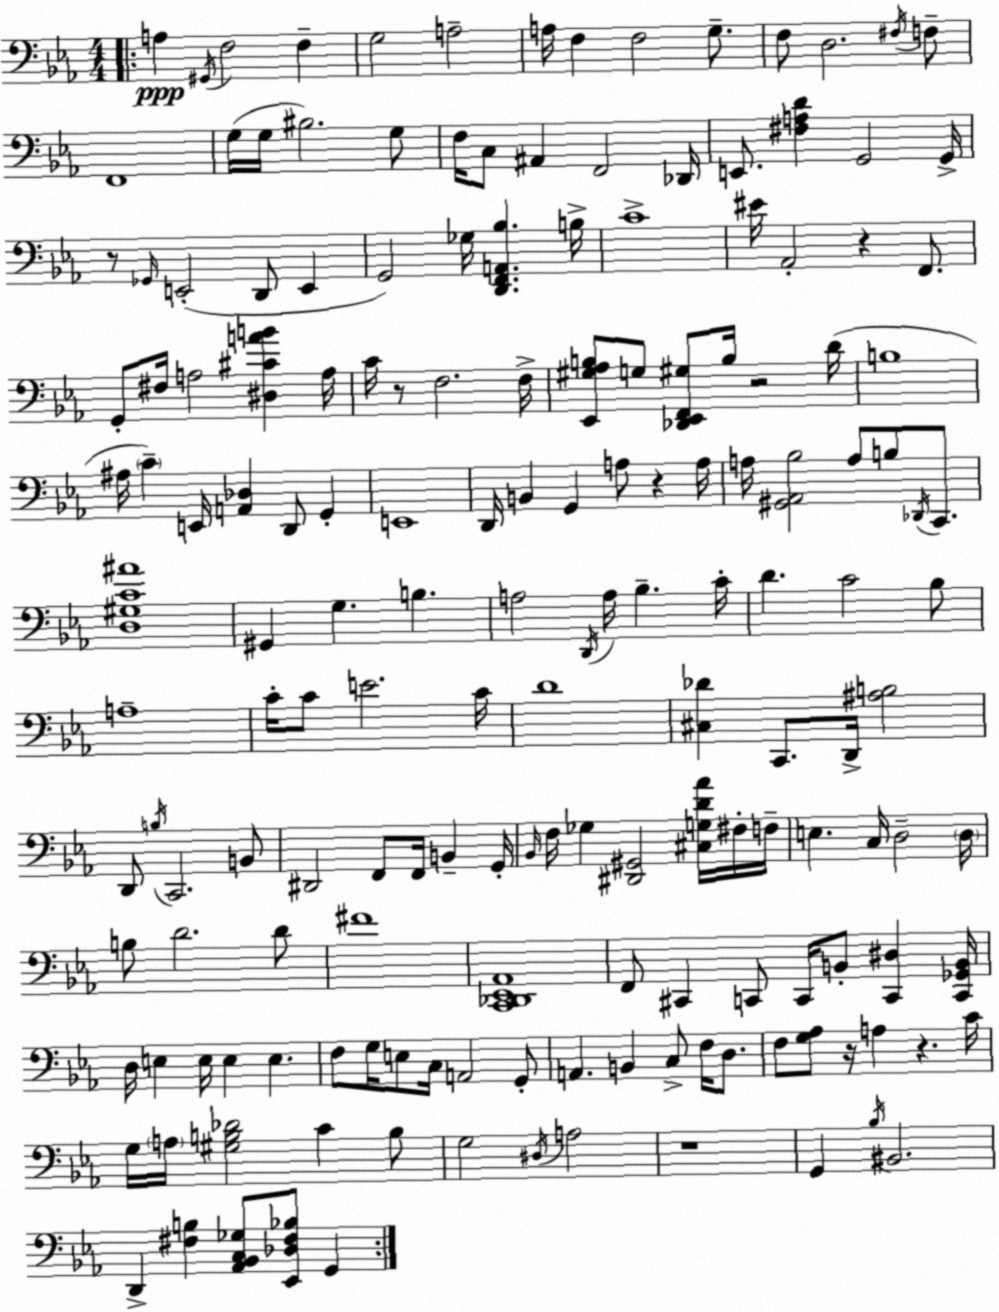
X:1
T:
M:4/4
L:1/8
K:Cm clef=bass
|: !ppp!=A,2 {/^G,,/2} F,4 !tenuto!F,2 | G,4 !tenuto!=A,4 | =A,/2 F,2 F,4 !tenuto!G,3/2 | F, D,6 {/^F,/2} !tenuto!=F, |
F,,8 | (G,/2 G,/2 ^B,6) G, | F,/2 C, ^A,,2 F,,4 _D,,/2 | =E,,3/2 [^F,=A,D]2 G,,4 !accent!G,,/2 |
z {_G,,/2} (.=E,,4 D,, =E,,2 | G,,4) _G,/2 [D,,F,,=A,,B,]3 !accent!=B,/2 | !accent!C8 | ^E/2 .A,,4 z2 F,,3/2 |
.G,, ^F,/2 =A,4 [^D,^C=A=B]2 =A,/2 | C/2 z F,6 !accent!F,/2 | [E,,^G,A,=B,] =G, [_D,,E,,F,,^G,] =B,/2 z4 (=D/2 | =B,8 |
^A,/2 !tenuto!C2) =E,,/2 [=A,,_D,]2 =D,, .G,,2 | =E,,8 | D,,/2 =B,,2 G,,2 =A, z2 =A,/2 | =A,/2 [^G,,_A,,B,]4 =A, =B, {/_D,,/2} C,,3/2 |
[D,^G,C^A]8 | ^G,,2 =G,3 =B,3 | =A,4 {/D,,/2} =A,/2 !tenuto!B,3 .C/2 | D3 C4 B, |
!tenuto!=A,8 | .C/2 C =E6 C/2 | D8 | [^C,_D]2 =C,,3/2 !accent!=D,,/2 [^A,=B,]4 |
D,, {/=B,/2} C,,6 =B,, | ^D,,4 F,, F,,/2 !tenuto!=B,,2 .G,,/2 | {B,,/2} F,/2 _G,2 [^D,,^G,,]4 [^C,=G,=DA]/2 .^F,/2 !tenuto!=F,/2 | =E,3 C,/2 !tenuto!D,4 D,/2 |
=B, D6 D | ^F8 | [C,,_D,,E,,A,,]8 | F,, ^C,,2 =C,, =C,,/2 .=B,, [=C,,^D,]2 [=C,,_G,,=B,,]/2 |
D,/2 =E,2 =E,/2 =E,2 =E,3 | F, G,/2 =E, C,/2 =A,,4 .G,, | =A,,3 =B,,2 !accent!C, F,/2 D,3/2 | F, [G,A,] z/2 =A,2 z3 C/2 |
G,/2 =A,/2 [^G,=B,_D]4 C2 =B, | G,4 {/^D,/2} =A,4 | z8 | G,,2 {/B,/2} ^B,,6 |
!accent!D,,2 [^F,=B,]2 [A,,_B,,C,_G,] [E,,_D,^F,_B,] =G,,2 :|